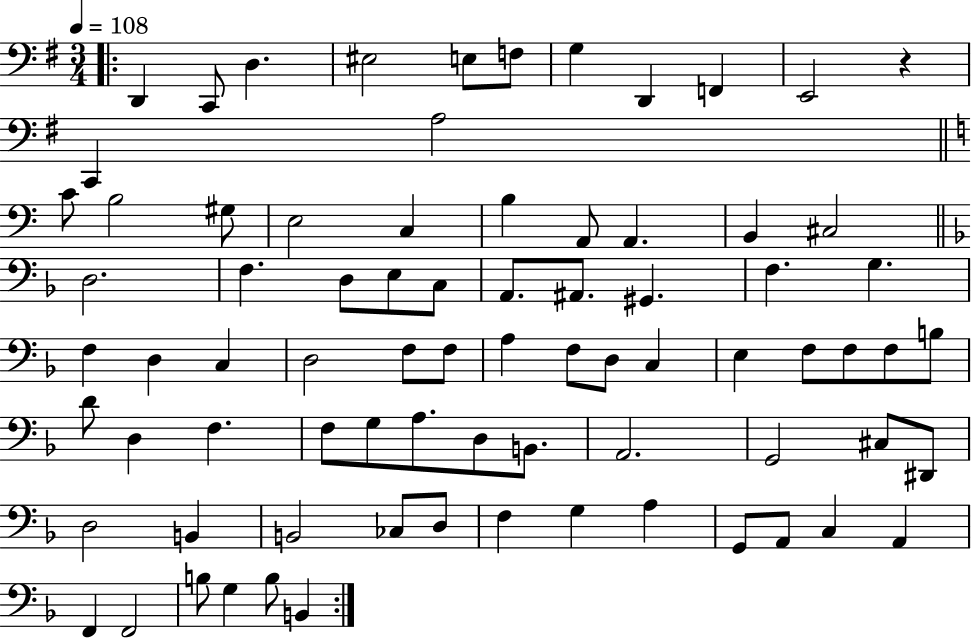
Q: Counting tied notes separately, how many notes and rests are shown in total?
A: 78